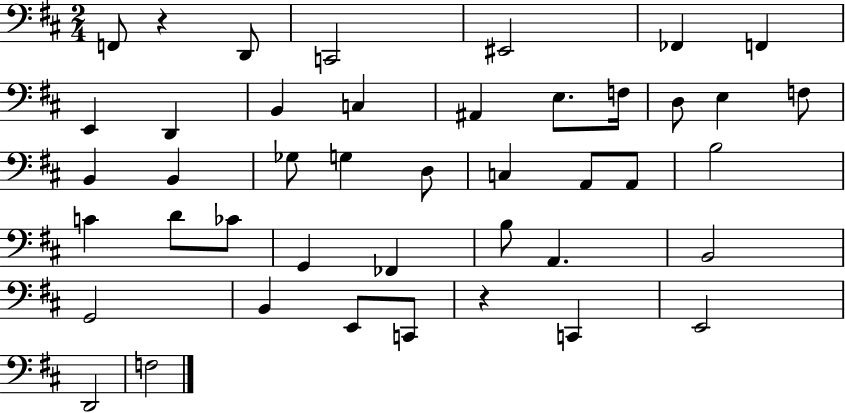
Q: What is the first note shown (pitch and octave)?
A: F2